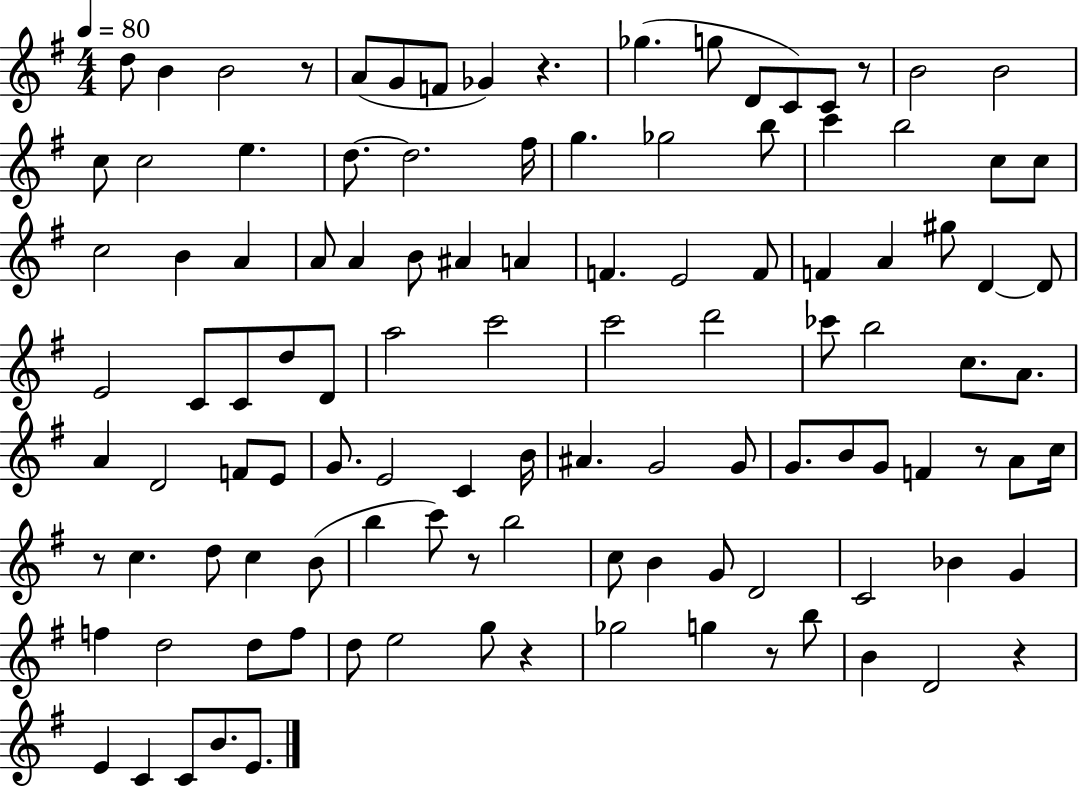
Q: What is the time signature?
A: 4/4